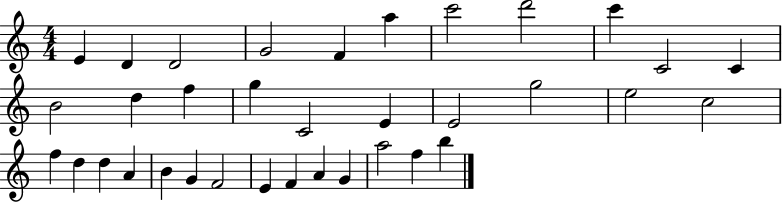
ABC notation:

X:1
T:
M:4/4
L:1/8
K:C
E2 D2 D4 | G4 F2 a2 | c'4 d'4 | c'2 C4 C2 |
B4 d2 f2 | g2 C4 E2 | E4 g4 | e4 c4 |
f2 d2 d2 A2 | B2 G2 F4 | E2 F2 A2 G2 | a4 f2 b2 |]